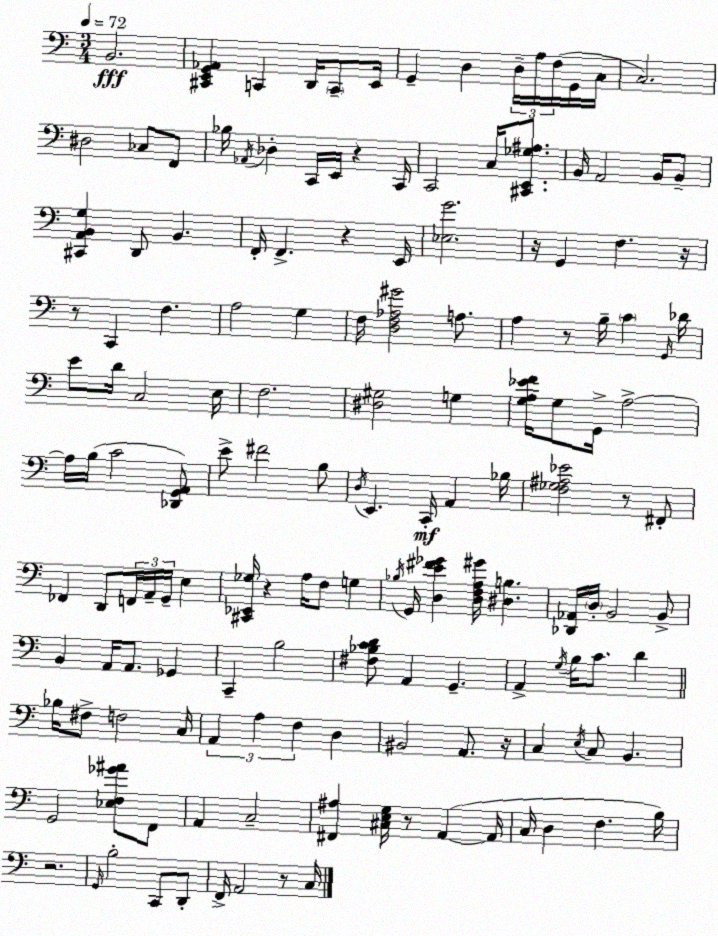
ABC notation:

X:1
T:
M:3/4
L:1/8
Q:1/4=72
K:Am clef=bass
!fff!B,,6 | [^C,,E,,G,,_A,,]2 =C,,2 D,,/2 !tenuto!=C,, E,,/2 | !tenuto!G,,2 D,2 (3!tenuto!D,/2 A,/2 (F,/2 G,,/2 C,/2 | C,6) |
^D,4 _C, F,, | _B,/2 {/_A,,/2} ._D,2 C,,/2 E,,/2 z2 C,,/2 | C,,4 C,/2 [^C,,E,,_G,^A,]3/2 | B,,/2 A,,4 B,,/2 !tenuto!B,, |
[^C,,A,,B,,G,]2 D,, B,,3 | .F,,/2 !accent!F,,3 z2 E,,/2 | [_E,G]6 | z/2 G,,2 F,3 z/2 |
z C,,2 F,3 | A,4 G,2 | F,/2 [D,F,_A,^G]4 =A,3/2 | A,2 z !tenuto!B,/2 C2 {G,,/2} _D/2 |
E D/2 C,4 E,/2 | F,6 | [^D,^G,]4 =G,2 | [G,A,_EF]/2 G, !accent!G,,/2 !accent!A,4- |
A,/2 (B,/2 C4 [_D,,G,,A,,]) | !accent!E ^F4 B, | {/D,/2} E,,3 !mf!.C,,/2 A,,2 _B,/2 | [F,_G,^A,_E]4 z .^F,, |
_F,,2 D,, (3=F,,/2 !tenuto!A,,/2 !tenuto!G,,/2 E,2 | [^C,,_E,,_G,]/2 z2 A,/2 F, =G,2 | {/_B,/2} G,,/2 [D,E^F_G]2 [D,=F,A,^G]/2 [^D,=B,]3 | [_D,,_A,,]/2 .=D,/2 B,,4 !accent!B,, |
B,,2 A,,/2 A,,3/2 _G,,2 | !tenuto!C,,2 B,4 | [^F,_B,CD] A,,2 !tenuto!G,,3 | !accent!A,,2 {/G,/2} B,/2 C3/2 D2 ||
K:Am clef=bass
_B,/2 !accent!^F, =F,4 C,/2 | (3A,,2 A,2 F,2 D,2 | ^B,,4 A,,3/2 z/2 | C,2 {/E,/2} C, B,,3 |
G,,4 [_E,F,_G^A] F,, | A,,2 !tenuto!C,4 | [^F,,^A,]2 [^C,E,G,]/2 z (=A,,2- =A,,/2 | C,/2 D,2 F,3 B,/2) |
z6 | {G,,/2} .B,4 C,, .D,, | !accent!F,,/2 A,,4 z C,/2 |]